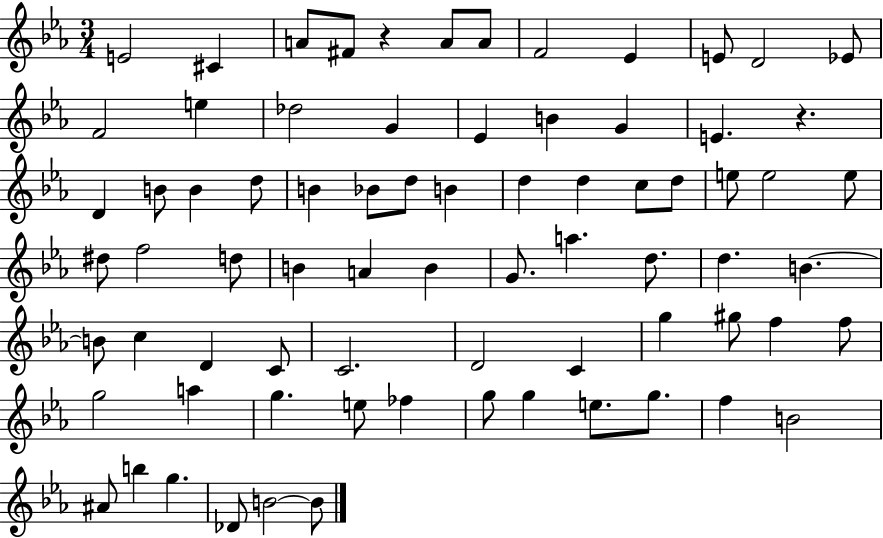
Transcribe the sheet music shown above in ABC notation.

X:1
T:
M:3/4
L:1/8
K:Eb
=E4 ^C2 | =A ^F z2 =A =A | F4 E2 | =E D4 _E |
F4 =e2 | _d4 G2 | E2 =B2 G2 | =E3 z3 |
D2 =B =B2 d | =B2 _B d =B2 | d2 d2 c d | =e =e4 =e |
^d f4 =d | =B2 =A2 =B2 | G3/2 =a3 d3/2 | d3 =B3- |
=B c2 D2 C | C6 | D4 C2 | g2 ^g f2 f |
g4 =a2 | g3 =e _f2 | g g2 =e3/2 g3/2 | f2 =B4 |
^A =b2 g3 | _D =B4- =B |]